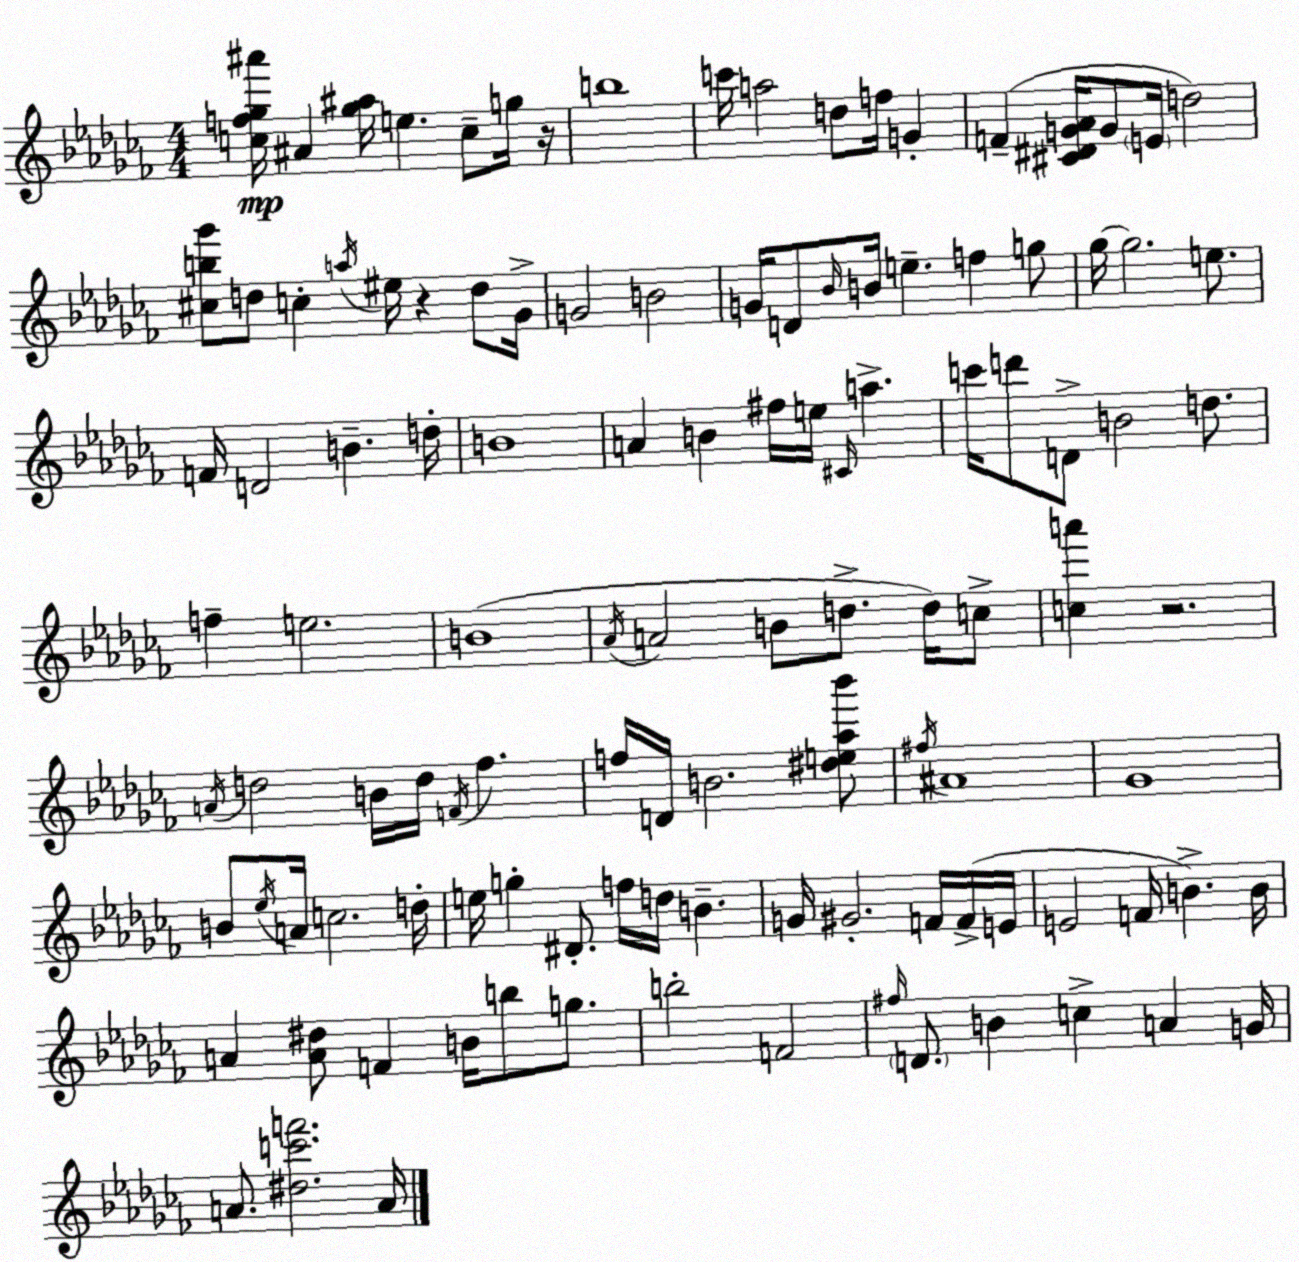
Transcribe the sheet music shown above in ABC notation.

X:1
T:
M:4/4
L:1/8
K:Abm
!mp![=c=fg^a']/2 ^A2 [g^a]/2 =e3 !tenuto!=c =g/2 z/2 | =b8 | =c'/2 =a4 =d =f/2 .=G2 | (!tenuto!=F2 [^C^D=GA]/2 =G =E/2 =d4) |
[^c=bg'] =d .=c2 {/=a/2} ^e/2 z2 =d !accent!G/2 | =G4 =B4 | =G/2 =D {B/2} =B/2 !tenuto!=e3 =f2 =g | g/2- g6 =e3/2 |
=F/2 =D4 !tenuto!=B3 .=d/2 | =B8 | =A2 =B2 ^f/2 =e/2 {^C/2} !accent!=a3 | =c'/2 =d' !accent!=D =B4 =d3/2 |
!tenuto!=f2 =e6 | (=B8 | {/A/2} =A4 =B !accent!=d3/2 =d/2) !accent!=c | [=c=a']2 z6 |
{/=A/2} =d4 =B/2 =d/2 {/=F/2} _f3 | =f/2 =D/2 =B6 [^d=ea_b'] | {/^f/2} ^A8 | G8 |
=B {/e/2} =A/2 =c6 .=d/2 | =e/2 .=g2 .^D3/2 =f/2 =d/2 !tenuto!=B3 | =G/2 .^G6 =F/2 (!accent!=F/2 =E/2 | =E4 =F/2 !accent!=B3) =B/2 |
=A2 [=A^d] =F2 =B/2 =b =g3/2 | .=b4 =F4 | {^f/2} =D3/2 =B2 !accent!=c2 =A2 =G/2 | =A3/2 [^d=c'=f']6 =A/2 |]